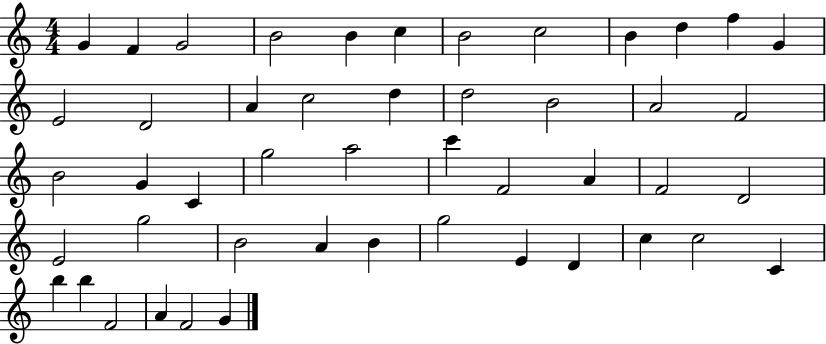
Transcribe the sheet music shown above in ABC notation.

X:1
T:
M:4/4
L:1/8
K:C
G2 F2 G4 | B4 B2 c2 | B4 c4 | B2 d2 f2 G2 |
E4 D4 | A2 c4 d2 | d4 B4 | A4 F4 |
B4 G2 C2 | g4 a4 | c'2 F4 A2 | F4 D4 |
E4 g4 | B4 A2 B2 | g4 E2 D2 | c2 c4 C2 |
b2 b2 F4 | A2 F4 G2 |]